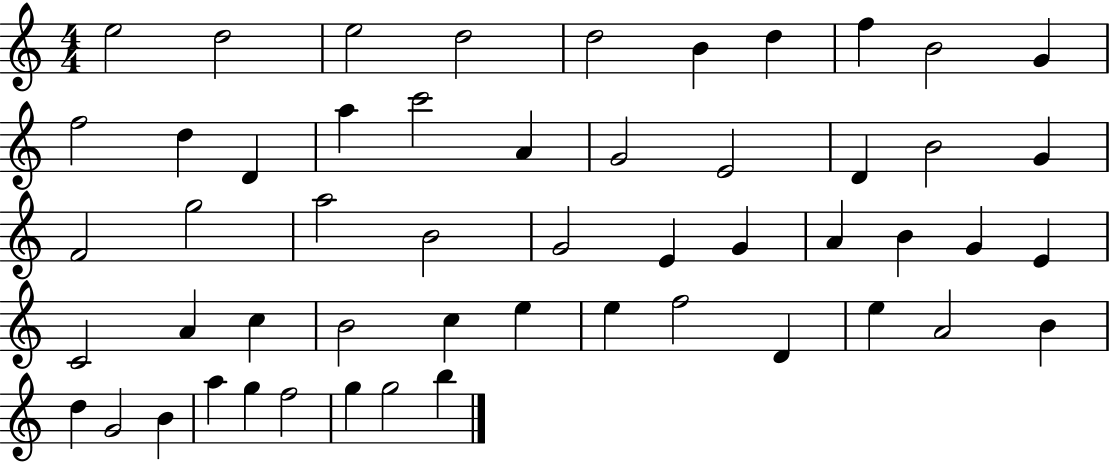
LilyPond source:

{
  \clef treble
  \numericTimeSignature
  \time 4/4
  \key c \major
  e''2 d''2 | e''2 d''2 | d''2 b'4 d''4 | f''4 b'2 g'4 | \break f''2 d''4 d'4 | a''4 c'''2 a'4 | g'2 e'2 | d'4 b'2 g'4 | \break f'2 g''2 | a''2 b'2 | g'2 e'4 g'4 | a'4 b'4 g'4 e'4 | \break c'2 a'4 c''4 | b'2 c''4 e''4 | e''4 f''2 d'4 | e''4 a'2 b'4 | \break d''4 g'2 b'4 | a''4 g''4 f''2 | g''4 g''2 b''4 | \bar "|."
}